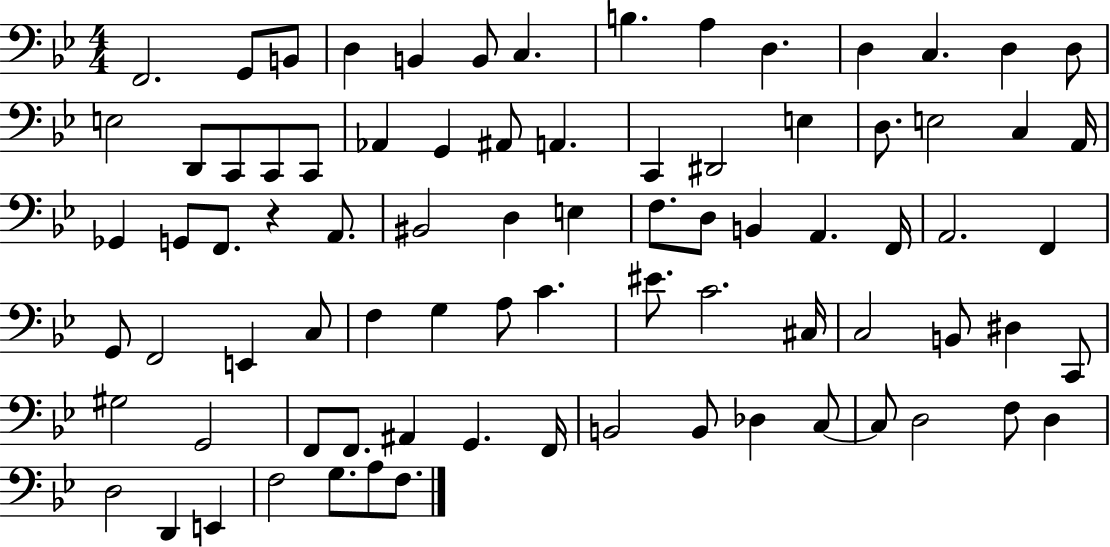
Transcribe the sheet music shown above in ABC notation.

X:1
T:
M:4/4
L:1/8
K:Bb clef=bass
F,,6 G,, =B,, | D,2 =B,,2 =B,, C,3 | =B,3 A,2 D,3 | D,2 C,3 D,2 D, |
=E,4 D,, C,, C,, C,, | _A,,2 G,,2 ^A,, =A,,3 | C,,2 ^D,,4 =E,2 | D,3/2 =E,4 C,2 A,,/2 |
_G,,2 =G,, F,,3/2 z2 A,,3/2 | ^B,,4 D,2 =E,2 | F,3/2 D, =B,,2 A,,3 F,,/2 | A,,6 F,,2 |
G,, F,,4 =E,,2 C, | F,2 G,2 A, C3 | ^E3/2 C6 ^C,/2 | C,4 =B,, ^D,2 C,, |
^G,4 =G,,4 | F,, F,,3/2 ^A,,2 G,,3 F,,/2 | =B,,4 =B,, _D,2 C,- | C, D,4 F, D,2 |
D,4 D,,2 =E,,2 | F,4 G,3/2 A, F,3/2 |]